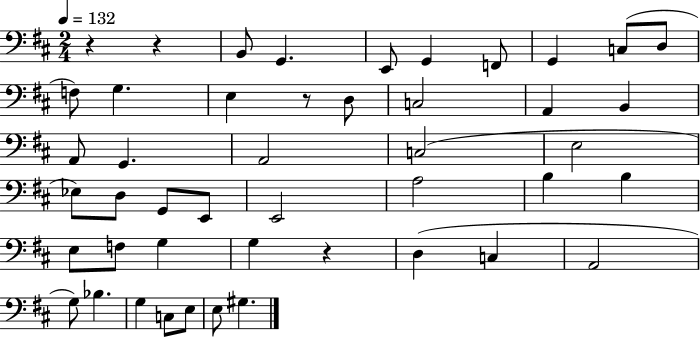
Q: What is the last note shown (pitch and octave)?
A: G#3